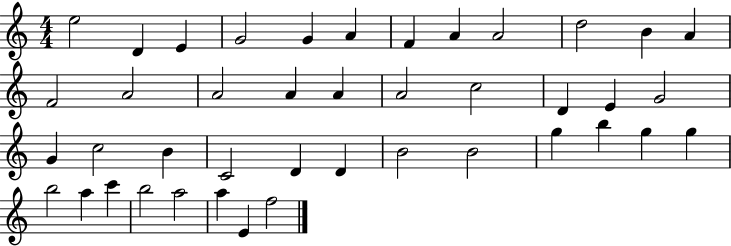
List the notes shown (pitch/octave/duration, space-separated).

E5/h D4/q E4/q G4/h G4/q A4/q F4/q A4/q A4/h D5/h B4/q A4/q F4/h A4/h A4/h A4/q A4/q A4/h C5/h D4/q E4/q G4/h G4/q C5/h B4/q C4/h D4/q D4/q B4/h B4/h G5/q B5/q G5/q G5/q B5/h A5/q C6/q B5/h A5/h A5/q E4/q F5/h